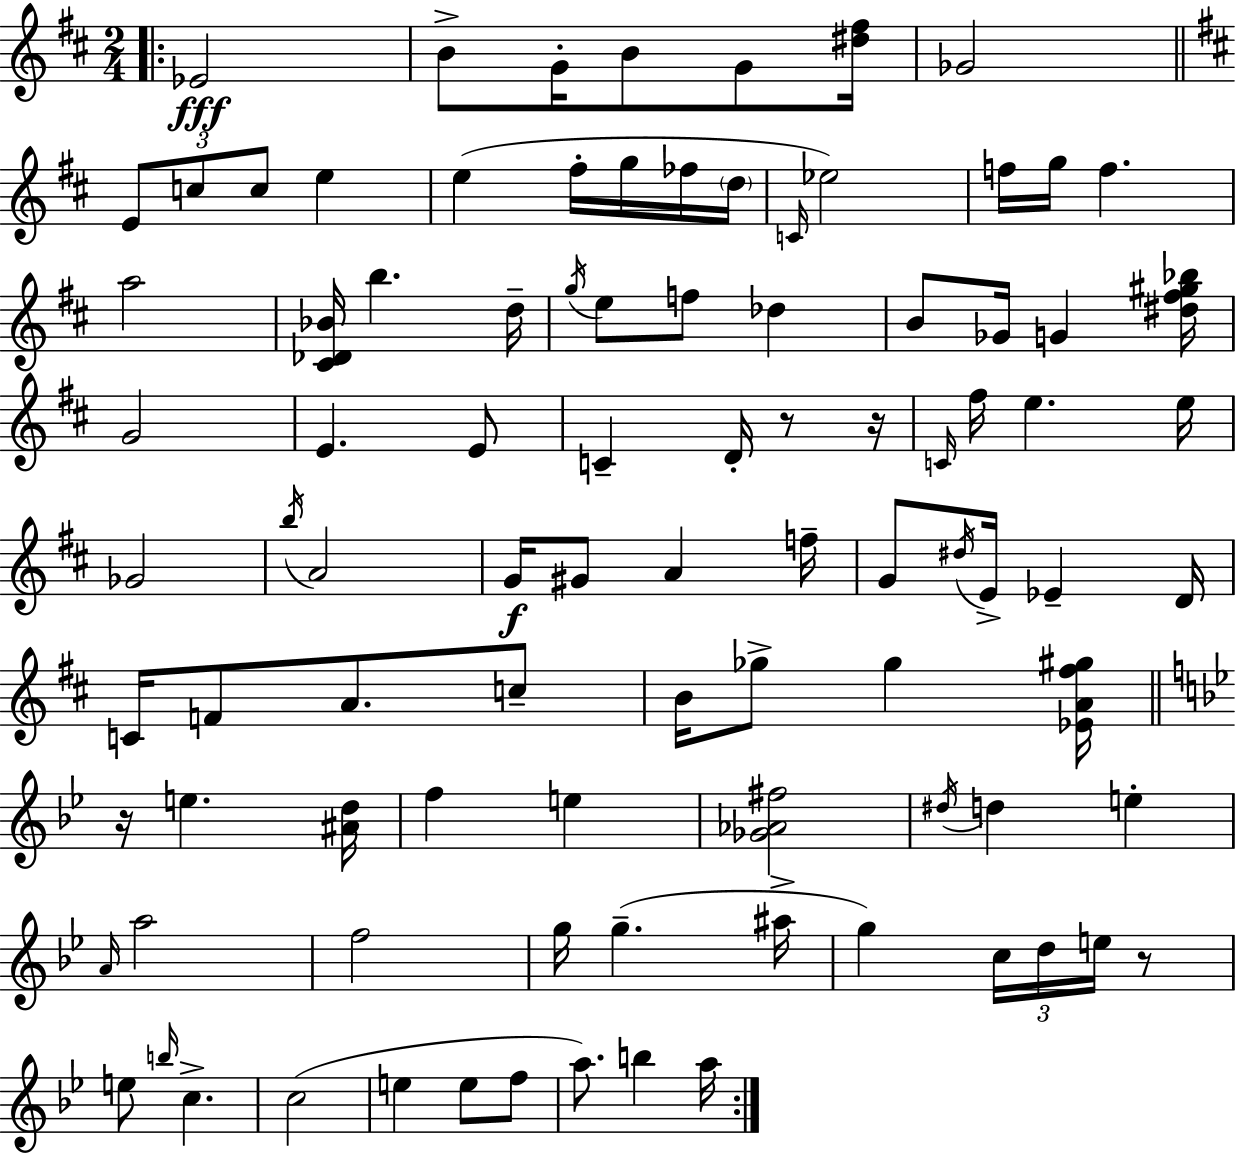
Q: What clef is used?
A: treble